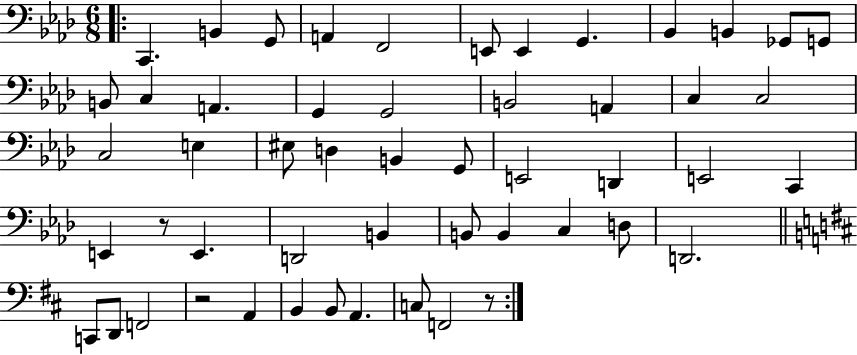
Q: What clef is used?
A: bass